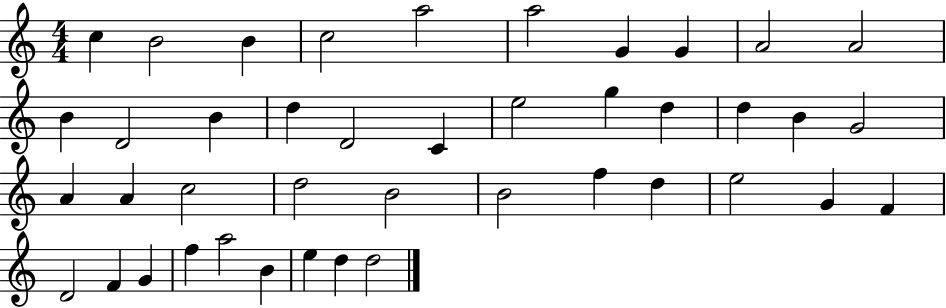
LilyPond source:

{
  \clef treble
  \numericTimeSignature
  \time 4/4
  \key c \major
  c''4 b'2 b'4 | c''2 a''2 | a''2 g'4 g'4 | a'2 a'2 | \break b'4 d'2 b'4 | d''4 d'2 c'4 | e''2 g''4 d''4 | d''4 b'4 g'2 | \break a'4 a'4 c''2 | d''2 b'2 | b'2 f''4 d''4 | e''2 g'4 f'4 | \break d'2 f'4 g'4 | f''4 a''2 b'4 | e''4 d''4 d''2 | \bar "|."
}